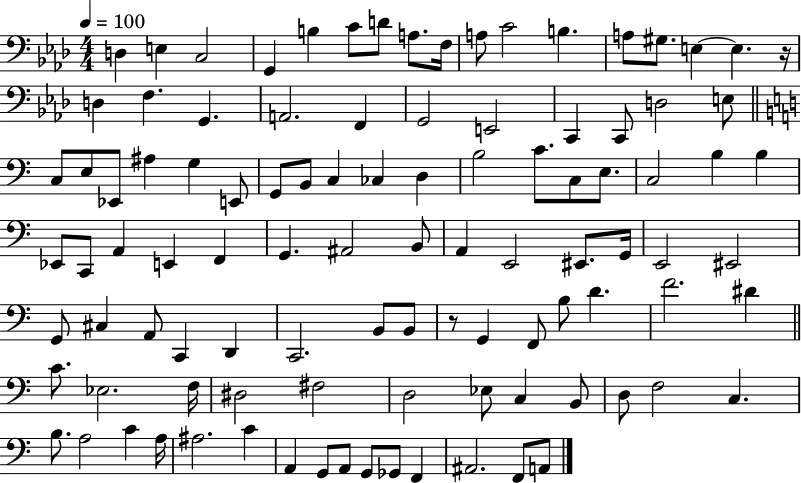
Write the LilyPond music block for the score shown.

{
  \clef bass
  \numericTimeSignature
  \time 4/4
  \key aes \major
  \tempo 4 = 100
  d4 e4 c2 | g,4 b4 c'8 d'8 a8. f16 | a8 c'2 b4. | a8 gis8. e4~ e4. r16 | \break d4 f4. g,4. | a,2. f,4 | g,2 e,2 | c,4 c,8 d2 e8 | \break \bar "||" \break \key c \major c8 e8 ees,8 ais4 g4 e,8 | g,8 b,8 c4 ces4 d4 | b2 c'8. c8 e8. | c2 b4 b4 | \break ees,8 c,8 a,4 e,4 f,4 | g,4. ais,2 b,8 | a,4 e,2 eis,8. g,16 | e,2 eis,2 | \break g,8 cis4 a,8 c,4 d,4 | c,2. b,8 b,8 | r8 g,4 f,8 b8 d'4. | f'2. dis'4 | \break \bar "||" \break \key a \minor c'8. ees2. f16 | dis2 fis2 | d2 ees8 c4 b,8 | d8 f2 c4. | \break b8. a2 c'4 a16 | ais2. c'4 | a,4 g,8 a,8 g,8 ges,8 f,4 | ais,2. f,8 a,8 | \break \bar "|."
}